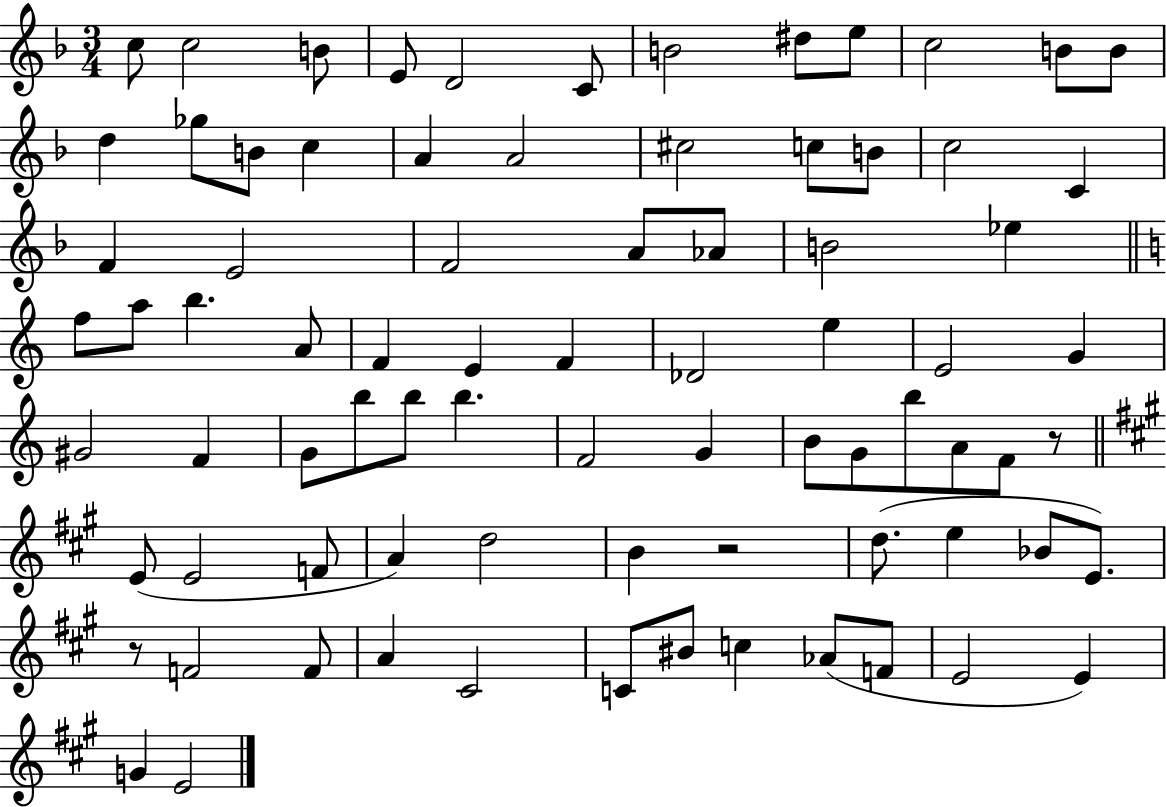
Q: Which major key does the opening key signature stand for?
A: F major